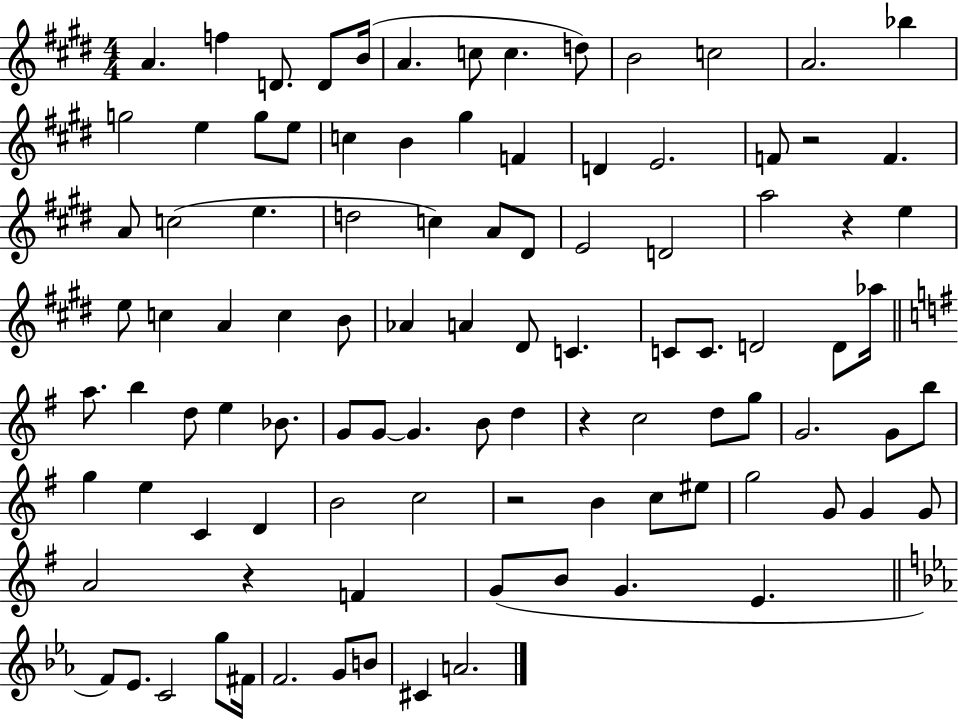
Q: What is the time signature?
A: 4/4